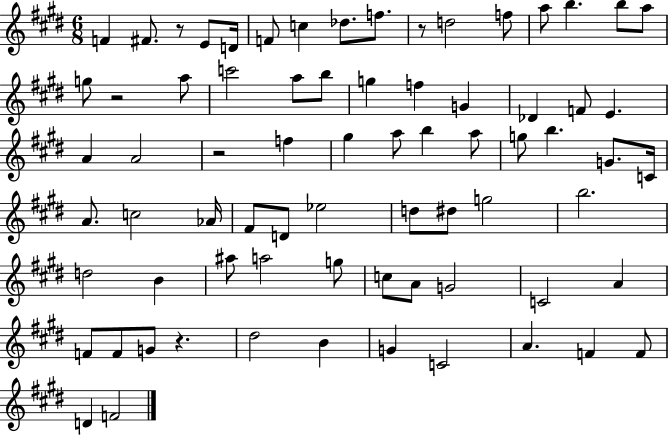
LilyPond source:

{
  \clef treble
  \numericTimeSignature
  \time 6/8
  \key e \major
  f'4 fis'8. r8 e'8 d'16 | f'8 c''4 des''8. f''8. | r8 d''2 f''8 | a''8 b''4. b''8 a''8 | \break g''8 r2 a''8 | c'''2 a''8 b''8 | g''4 f''4 g'4 | des'4 f'8 e'4. | \break a'4 a'2 | r2 f''4 | gis''4 a''8 b''4 a''8 | g''8 b''4. g'8. c'16 | \break a'8. c''2 aes'16 | fis'8 d'8 ees''2 | d''8 dis''8 g''2 | b''2. | \break d''2 b'4 | ais''8 a''2 g''8 | c''8 a'8 g'2 | c'2 a'4 | \break f'8 f'8 g'8 r4. | dis''2 b'4 | g'4 c'2 | a'4. f'4 f'8 | \break d'4 f'2 | \bar "|."
}